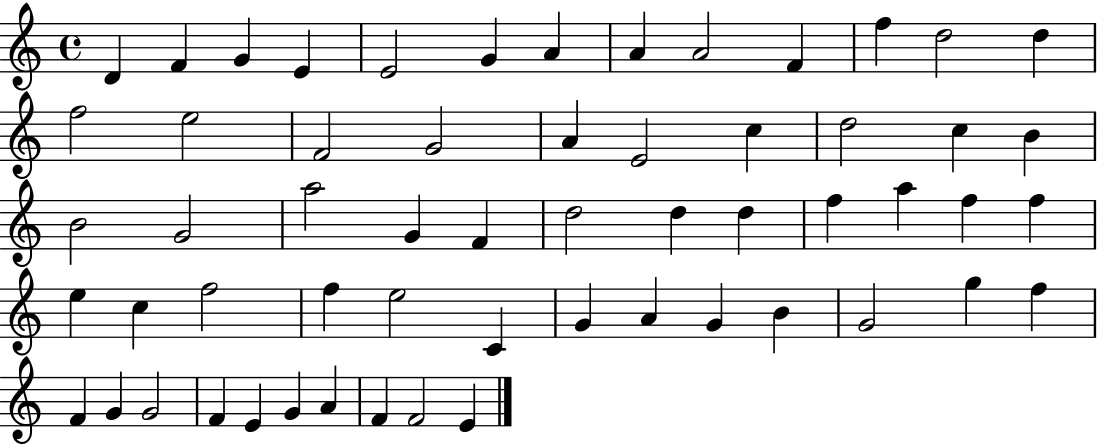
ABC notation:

X:1
T:
M:C
L:1/8
K:C
D2 F2 G2 E2 | E4 G2 A2 | A2 A4 F2 | f2 d4 d2 |
f4 e4 | F4 G4 | A2 E4 c2 | d4 c2 B2 |
B4 G4 | a4 G2 F2 | d4 d2 d2 | f2 a2 f2 f2 |
e2 c2 f4 | f2 e4 C2 | G2 A2 G2 B2 | G4 g2 f2 |
F2 G2 G4 | F2 E2 G2 A2 | F2 F4 E2 |]